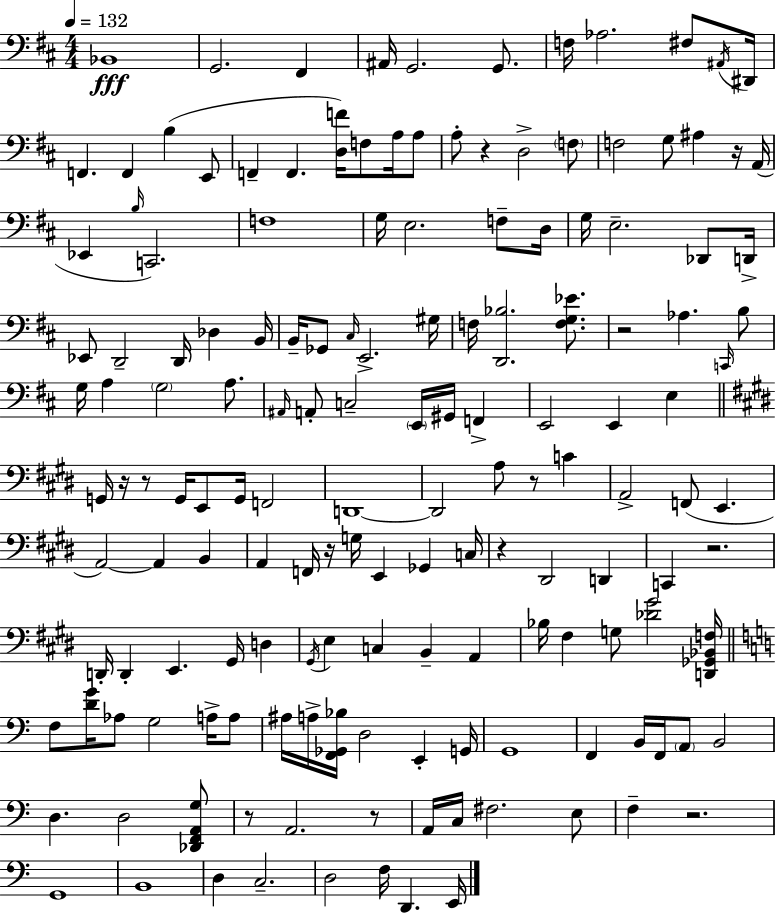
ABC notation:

X:1
T:
M:4/4
L:1/8
Q:1/4=132
K:D clef=bass
!fff!_B,,8 | G,,6 F,,2 | ^A,,/2 G,,6 G,,3/2 | =F,/2 _A,6 ^F, {/^A,,/2} ^D,,/2 |
=F,,3 =F,,2 (B,2 E,, | !tenuto!=F,,2 =F,,3 [D,=F]/2) =F, A,/2 A, | .A, z2 !accent!D,4 =F, | =F,4 G, ^A,2 z/2 (=A,,/2 |
_E,,2 {B,/2} =C,,6) | =F,8 | G,/2 E,6 !tenuto!=F, D,/2 | G,/2 !tenuto!E,6 _D,, !accent!=D,,/2 |
_E,, !tenuto!D,,4 D,,/2 _D,2 B,,/2 | !tenuto!B,,/2 _G,, {C,/2} !accent!E,,6 ^G,/2 | =F,/2 [D,,_B,]6 [=F,G,_E]3/2 | z4 _A,3 {=C,,/2} B, |
G,/2 A,2 G,4 A,3/2 | {^A,,/2} .=A,, !tenuto!=C,4 E,,/2 ^G,,/2 !accent!=F,,2 | E,,4 E,,2 E,2 ||
K:E clef=bass
=G,,/2 z/2 z =G,,/2 E,, =G,,/2 =F,,4 | =D,,8- | =D,,4 A, z =C2 | !accent!A,,4 (=F,, E,,3 |
A,,4-) A,,2 B,,2 | A,,2 =F,,/2 z/2 =G,/2 E,,2 _G,,2 =C,/2 | z2 D,,4 =D,,2 | =C,,2 z6 |
.=D,,/2 .=D,,2 E,,3 G,,/2 =D,2 | {/G,,/2} E,2 =C,2 !tenuto!B,,2 A,,2 | _B,/2 F,2 =G, [_D^G]4 [=D,,_G,,_B,,=F,]/2 ||
K:Am clef=bass
F, [DG]/2 _A, G,4 !accent!=A,/2 =A, | ^A,/2 !accent!=A,/2 [F,,_G,,_B,]/2 D,4 .E,,2 =G,,/2 | G,,8 | F,,2 B,,/2 F,,/2 A,, B,,4 |
D,3 D,4 [_D,,F,,A,,G,] | z A,,6 z | A,,/2 C,/2 ^F,6 E, | !tenuto!F,2 z6 |
G,,8 | B,,8 | D,2 !tenuto!C,6 | D,4 F,/2 D,,3 E,,/2 |]